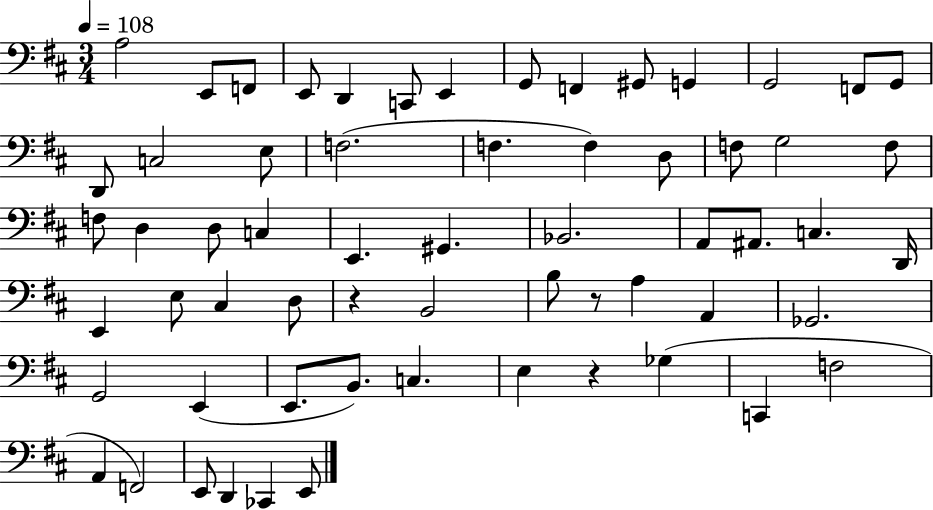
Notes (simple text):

A3/h E2/e F2/e E2/e D2/q C2/e E2/q G2/e F2/q G#2/e G2/q G2/h F2/e G2/e D2/e C3/h E3/e F3/h. F3/q. F3/q D3/e F3/e G3/h F3/e F3/e D3/q D3/e C3/q E2/q. G#2/q. Bb2/h. A2/e A#2/e. C3/q. D2/s E2/q E3/e C#3/q D3/e R/q B2/h B3/e R/e A3/q A2/q Gb2/h. G2/h E2/q E2/e. B2/e. C3/q. E3/q R/q Gb3/q C2/q F3/h A2/q F2/h E2/e D2/q Cb2/q E2/e